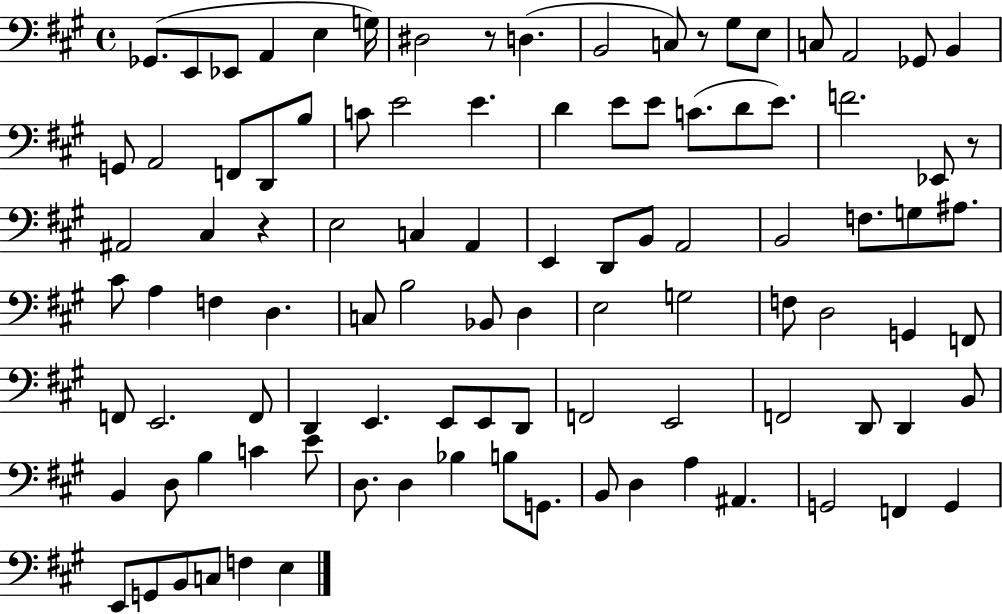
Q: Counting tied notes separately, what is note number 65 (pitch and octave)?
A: E2